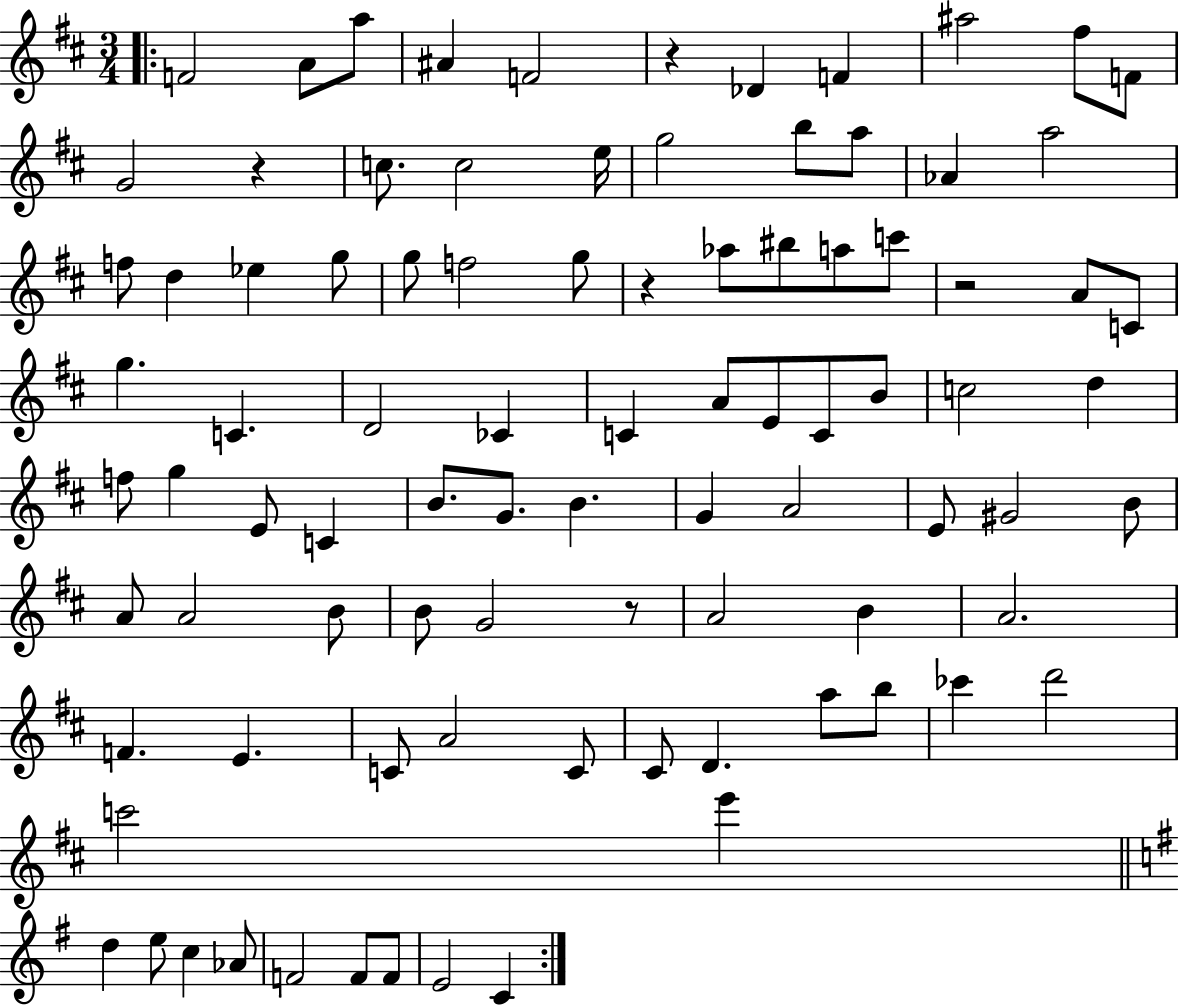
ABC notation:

X:1
T:
M:3/4
L:1/8
K:D
|: =F4 A a | ^A2 =F4 | z2 _D2 =F2 | ^a4 f =F |
G4 z2 | =c3/2 =c4 e/2 | g4 b a | _A2 =a4 |
=f d2 _e2 g | g =f4 g | z2 _a ^b =a =c' | z4 A =C |
g3 =C3 | D4 _C2 | =C2 A E =C B | =c4 d2 |
=f g2 E =C2 | B3/2 G3/2 B3 | G2 A4 | E ^G4 B |
A A4 B | B G4 z | A4 B2 | A6 |
=F3 E3 | =C A4 =C | C D3 a b | _c'2 d'4 |
=c'4 e'2 ||
K:Em
d2 e c2 _A | =F4 =F =F | E4 C2 :|